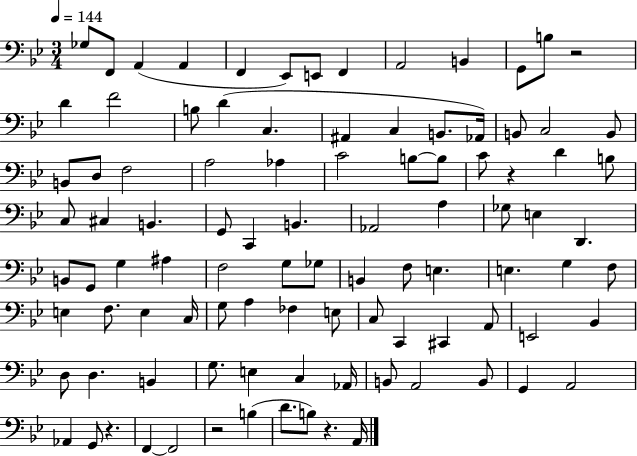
{
  \clef bass
  \numericTimeSignature
  \time 3/4
  \key bes \major
  \tempo 4 = 144
  ges8 f,8 a,4( a,4 | f,4 ees,8) e,8 f,4 | a,2 b,4 | g,8 b8 r2 | \break d'4 f'2 | b8 d'4( c4. | ais,4 c4 b,8. aes,16) | b,8 c2 b,8 | \break b,8 d8 f2 | a2 aes4 | c'2 b8~ b8 | c'8 r4 d'4 b8 | \break c8 cis4 b,4. | g,8 c,4 b,4. | aes,2 a4 | ges8 e4 d,4. | \break b,8 g,8 g4 ais4 | f2 g8 ges8 | b,4 f8 e4. | e4. g4 f8 | \break e4 f8. e4 c16 | g8 a4 fes4 e8 | c8 c,4 cis,4 a,8 | e,2 bes,4 | \break d8 d4. b,4 | g8. e4 c4 aes,16 | b,8 a,2 b,8 | g,4 a,2 | \break aes,4 g,8 r4. | f,4~ f,2 | r2 b4( | d'8. b8) r4. a,16 | \break \bar "|."
}